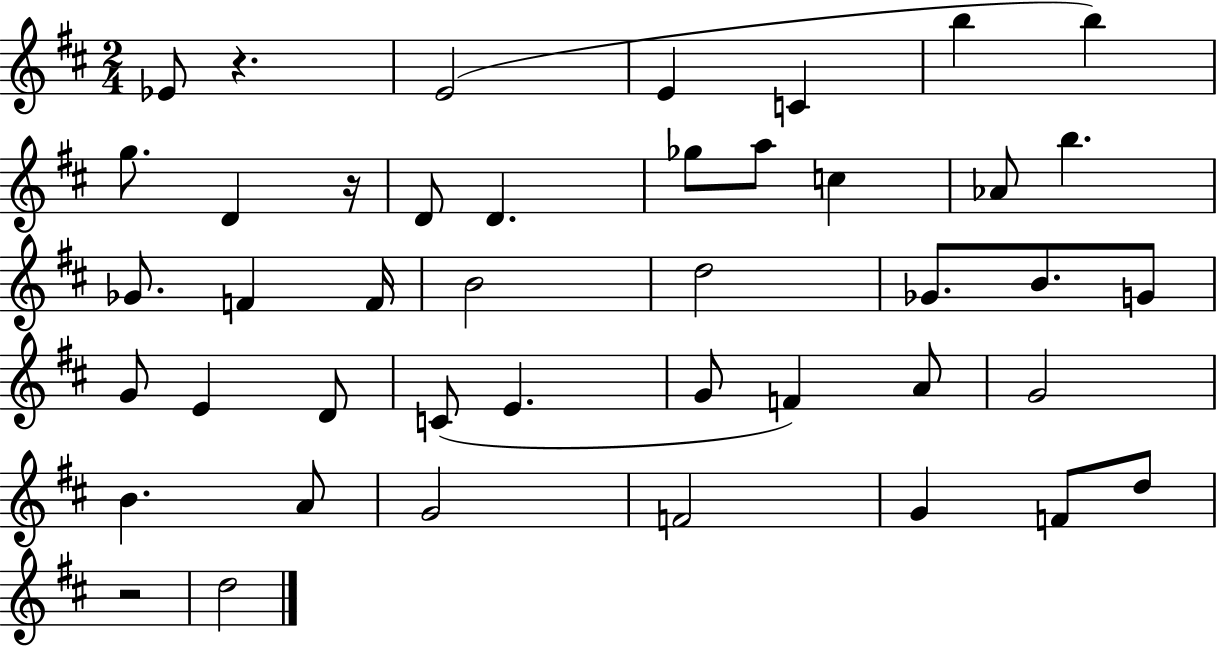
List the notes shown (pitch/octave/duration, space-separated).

Eb4/e R/q. E4/h E4/q C4/q B5/q B5/q G5/e. D4/q R/s D4/e D4/q. Gb5/e A5/e C5/q Ab4/e B5/q. Gb4/e. F4/q F4/s B4/h D5/h Gb4/e. B4/e. G4/e G4/e E4/q D4/e C4/e E4/q. G4/e F4/q A4/e G4/h B4/q. A4/e G4/h F4/h G4/q F4/e D5/e R/h D5/h